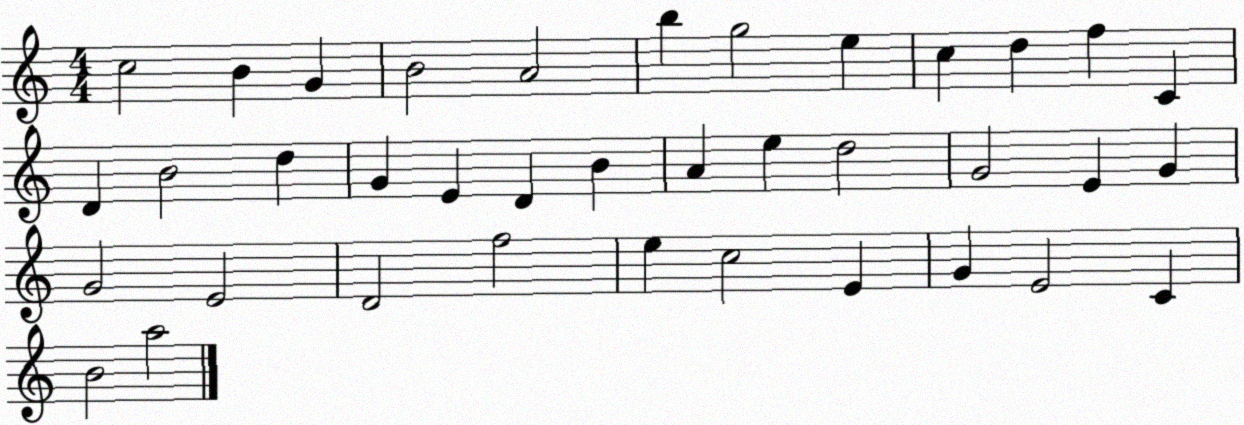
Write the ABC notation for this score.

X:1
T:
M:4/4
L:1/8
K:C
c4 B2 G2 | B4 A4 | b2 g4 e2 | c2 d2 f2 C2 |
D2 B4 d2 | G2 E2 D2 B2 | A2 e2 d4 | G4 E2 G2 |
G4 E4 | D4 f4 | e2 c4 E2 | G2 E4 C2 |
B4 a4 |]